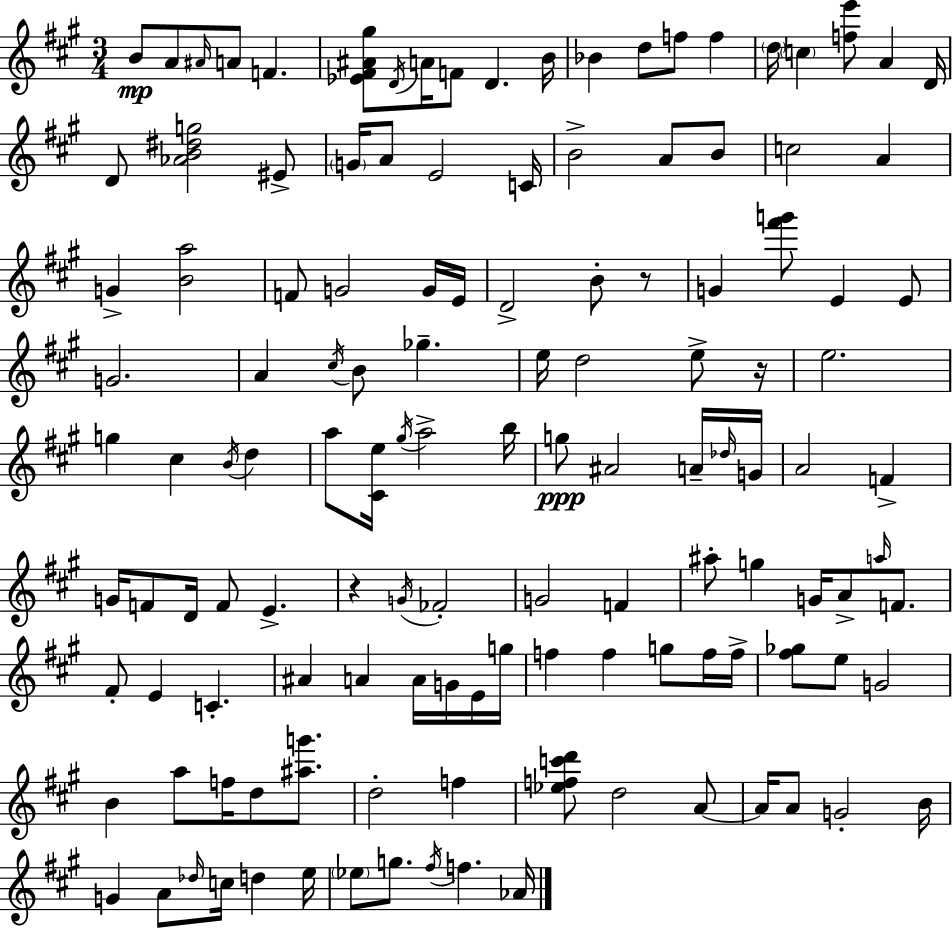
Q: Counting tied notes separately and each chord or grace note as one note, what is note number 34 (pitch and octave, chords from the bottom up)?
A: [B4,A5]